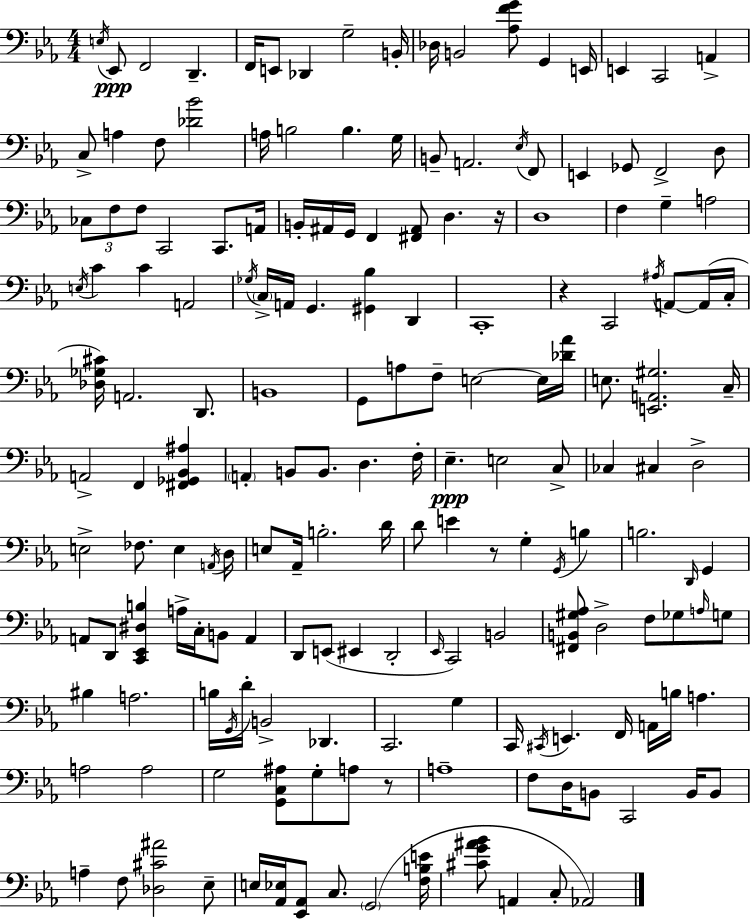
{
  \clef bass
  \numericTimeSignature
  \time 4/4
  \key ees \major
  \acciaccatura { e16 }\ppp ees,8 f,2 d,4.-- | f,16 e,8 des,4 g2-- b,16-. | des16 b,2 <aes f' g'>8 g,4 e,16 | e,4 c,2 a,4-> | \break c8-> a4 f8 <des' bes'>2 | a16 b2 b4. g16 | b,8-- a,2. \acciaccatura { ees16 } f,8 | e,4 ges,8 f,2-> d8 | \break \tuplet 3/2 { ces8 f8 f8 } c,2 c,8. a,16 | b,16-. ais,16 g,16 f,4 <fis, ais,>8 d4. r16 | d1 | f4 g4-- a2 | \break \acciaccatura { e16 } c'4 c'4 a,2 | \acciaccatura { ges16 } \parenthesize c16-> a,16 g,4. <gis, bes>4 d,4 | c,1-. | r4 c,2 \acciaccatura { ais16 } a,8~ a,16( c16-. | \break <des ges cis'>16) a,2. d,8. | b,1 | g,8 a8 f8-- e2~ e16 <des' aes'>16 | e8. <e, a, gis>2. c16-- | \break a,2-> f,4 <fis, ges, bes, ais>4 | \parenthesize a,4-. b,8 b,8. d4. f16-. | ees4.--\ppp e2 c8-> | ces4 cis4 d2-> | \break e2-> fes8. e4 \acciaccatura { a,16 } d16 | e8 aes,16-- b2.-. d'16 | d'8 e'4 r8 g4-. \acciaccatura { g,16 } b4 | b2. \grace { d,16 } g,4 | \break a,8 d,8 <c, ees, dis b>4 a16-> c16-. b,8 a,4 | d,8 e,8( eis,4 d,2-. | \grace { ees,16 } c,2) b,2 | <fis, b, gis aes>8 d2-> f8 ges8 \grace { a16 } g8 | \break bis4 a2. | b16 \acciaccatura { g,16 } d'16-. b,2-> des,4. | c,2. g4 | c,16 \acciaccatura { cis,16 } e,4. f,16 a,16 b16 a4. | \break a2 a2 | g2 <g, c ais>8 g8-. a8 r8 | a1-- | f8 d16 b,8 c,2 b,16 b,8 | \break a4-- f8 <des cis' ais'>2 ees8-- | e16 <aes, ees>16 <ees, aes,>8 c8. \parenthesize g,2( <f b e'>16 | <cis' g' ais' bes'>8 a,4 c8-. aes,2) | \bar "|."
}